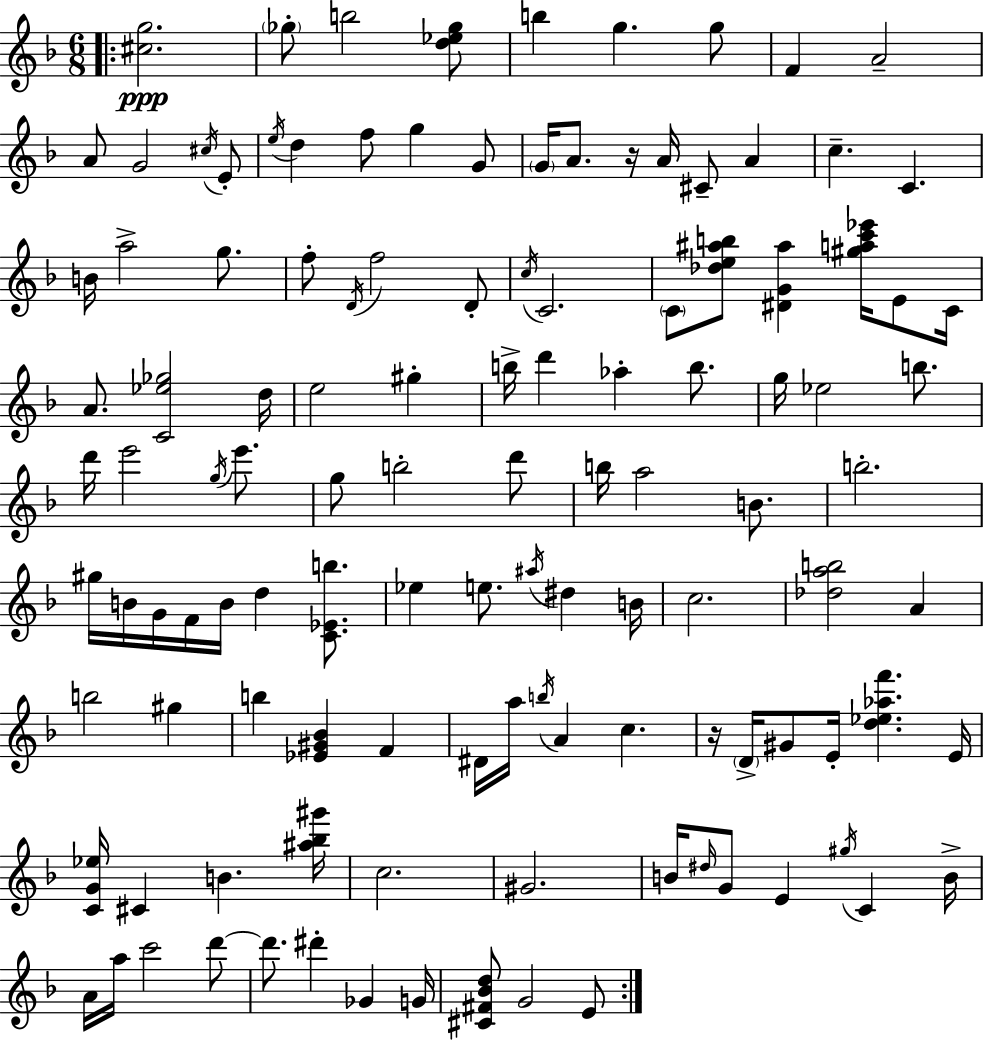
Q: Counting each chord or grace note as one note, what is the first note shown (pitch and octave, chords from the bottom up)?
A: [C#5,G5]